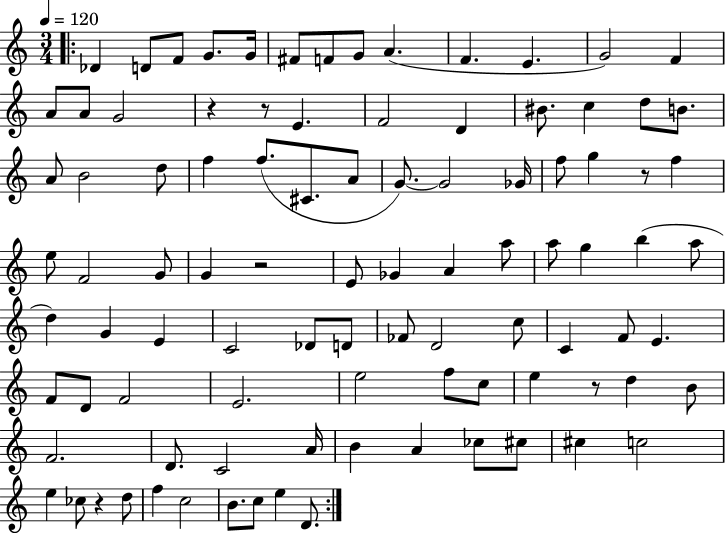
Db4/q D4/e F4/e G4/e. G4/s F#4/e F4/e G4/e A4/q. F4/q. E4/q. G4/h F4/q A4/e A4/e G4/h R/q R/e E4/q. F4/h D4/q B#4/e. C5/q D5/e B4/e. A4/e B4/h D5/e F5/q F5/e. C#4/e. A4/e G4/e. G4/h Gb4/s F5/e G5/q R/e F5/q E5/e F4/h G4/e G4/q R/h E4/e Gb4/q A4/q A5/e A5/e G5/q B5/q A5/e D5/q G4/q E4/q C4/h Db4/e D4/e Fb4/e D4/h C5/e C4/q F4/e E4/q. F4/e D4/e F4/h E4/h. E5/h F5/e C5/e E5/q R/e D5/q B4/e F4/h. D4/e. C4/h A4/s B4/q A4/q Cb5/e C#5/e C#5/q C5/h E5/q Cb5/e R/q D5/e F5/q C5/h B4/e. C5/e E5/q D4/e.